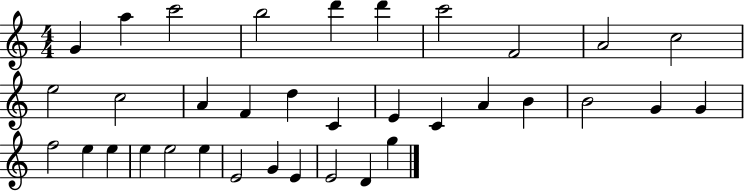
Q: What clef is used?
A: treble